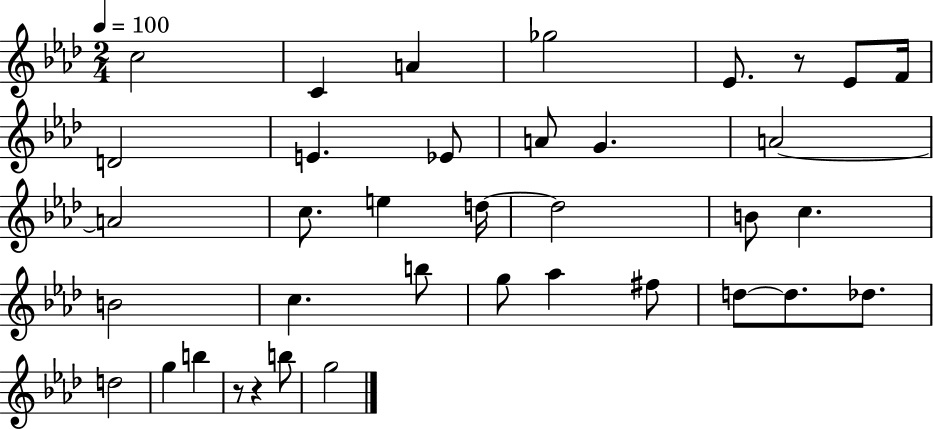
X:1
T:
M:2/4
L:1/8
Q:1/4=100
K:Ab
c4 | C2 =A2 | _g4 | E3/2 z E F/2 |
=D4 | =E3 _E | =A G3 | =A4- |
=A4 | c3/2 =e2 =d/2- | =d4 | =B c3 |
=B4 | c3 =b | g a2 ^f | =d- =d3/2 _d3/2 |
=d4 | g2 =b2 | z z2 =b | g4 |]